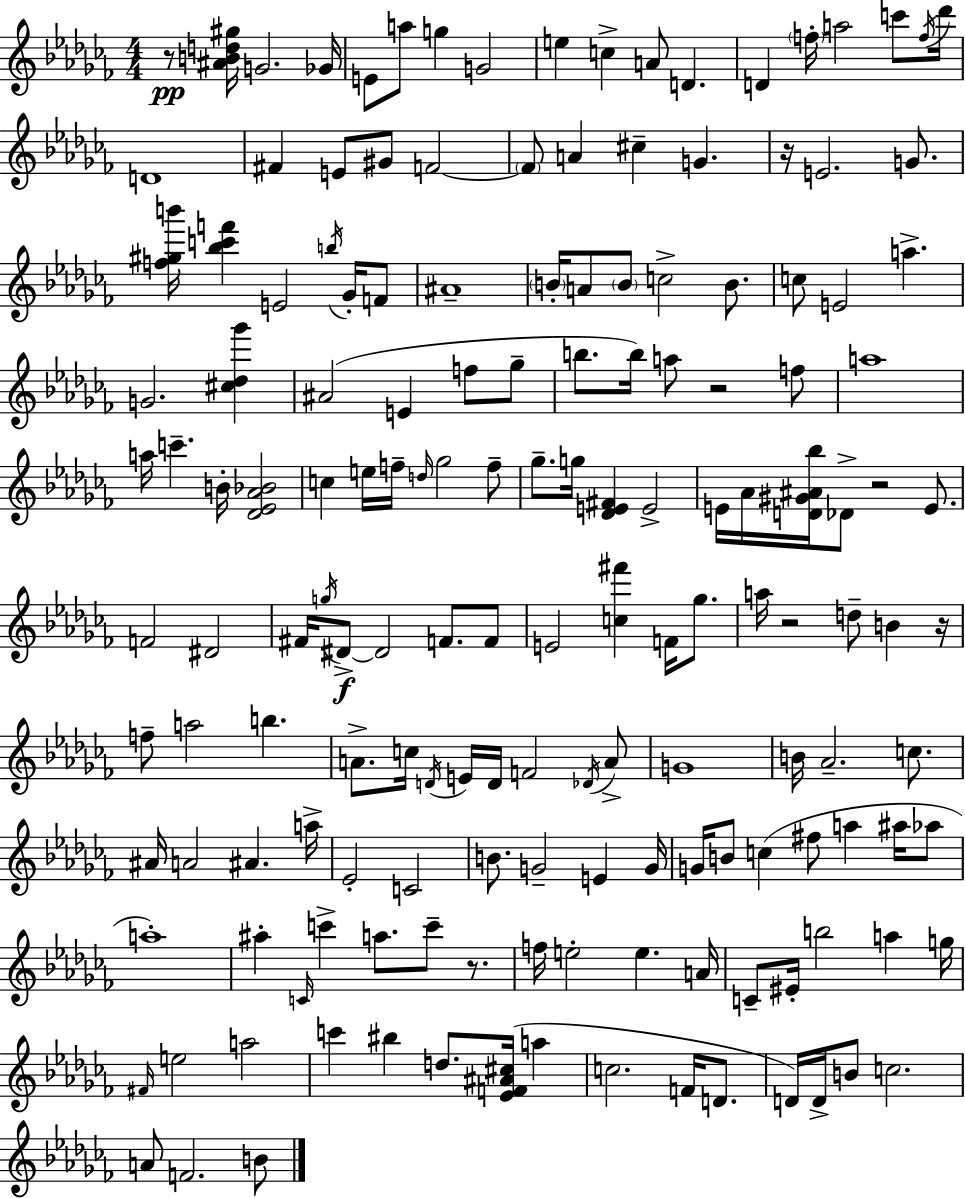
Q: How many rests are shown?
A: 7